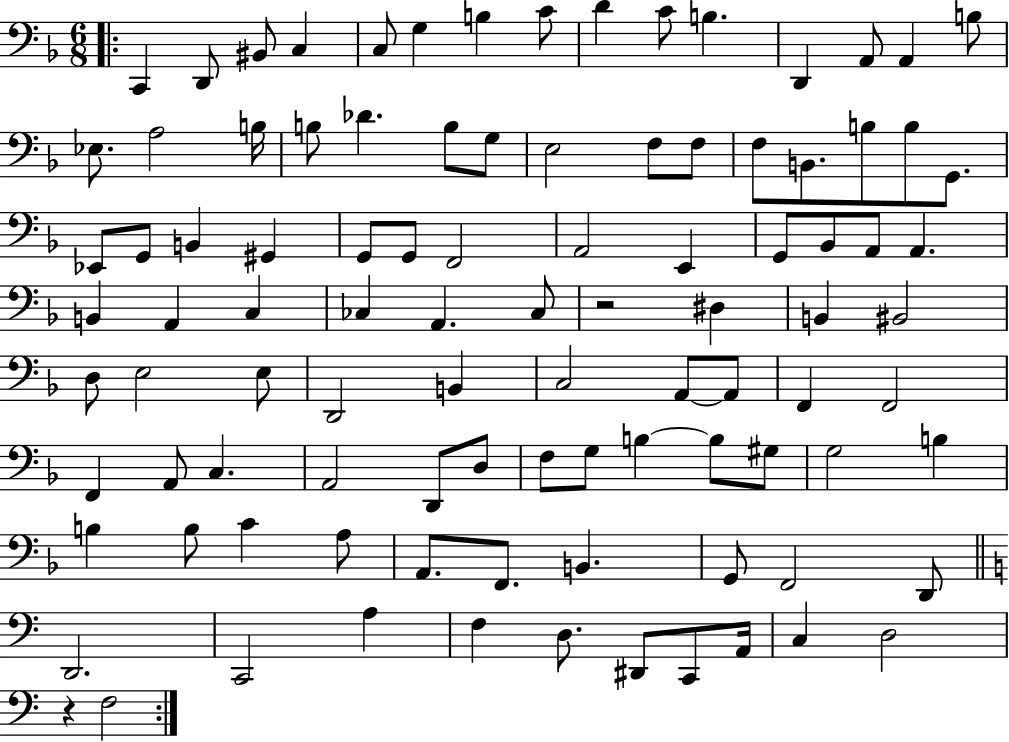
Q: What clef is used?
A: bass